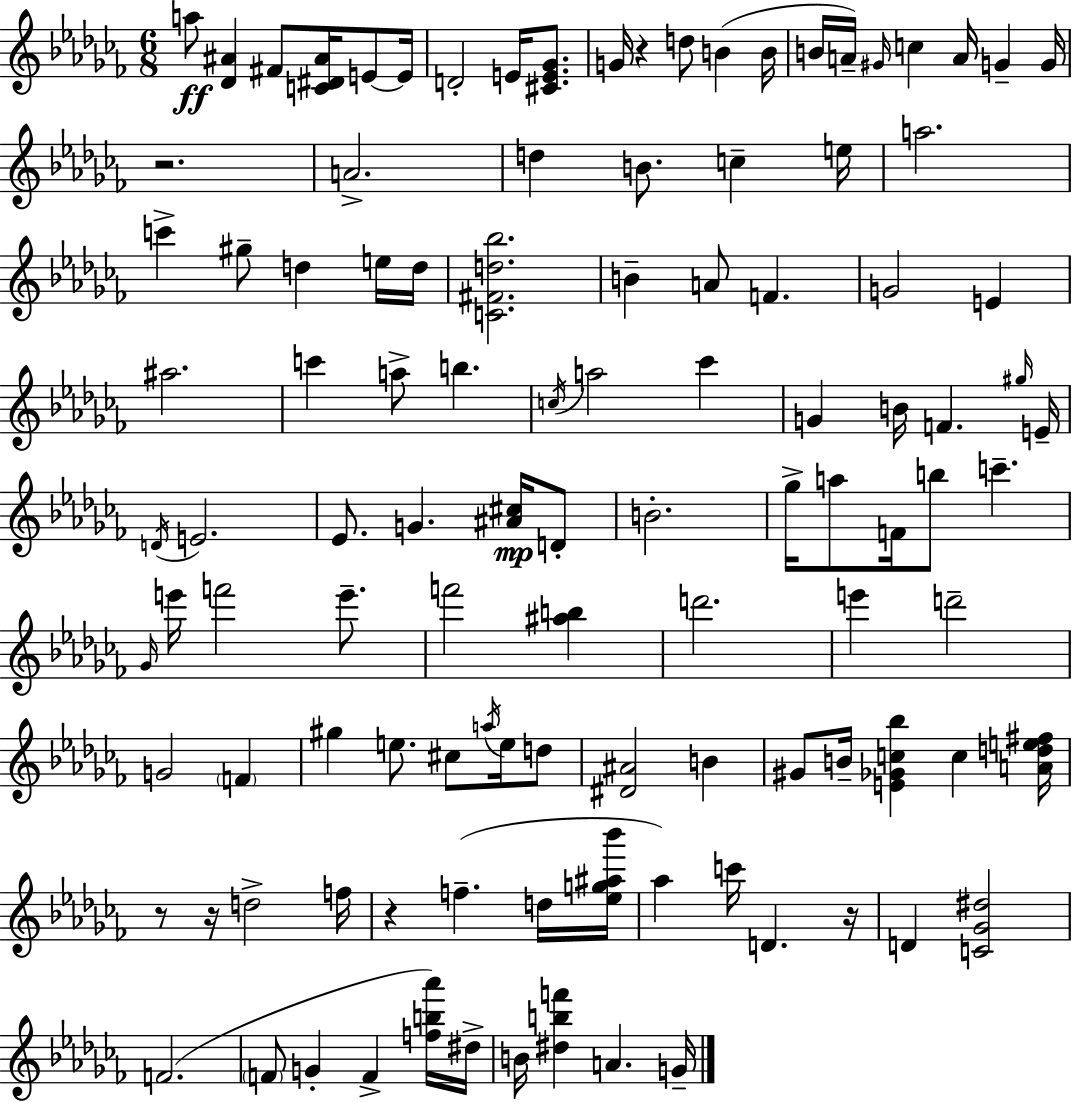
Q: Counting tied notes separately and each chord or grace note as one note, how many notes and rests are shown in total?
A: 111